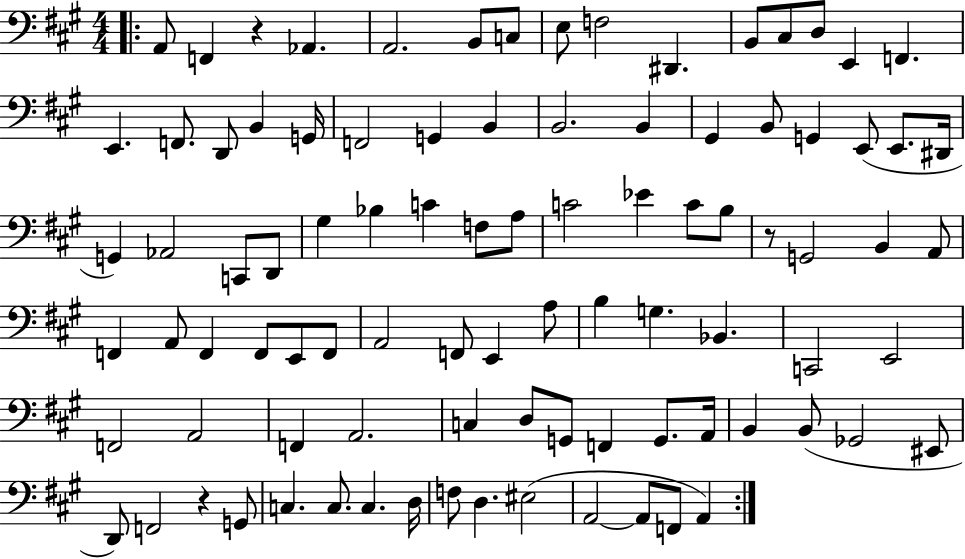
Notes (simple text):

A2/e F2/q R/q Ab2/q. A2/h. B2/e C3/e E3/e F3/h D#2/q. B2/e C#3/e D3/e E2/q F2/q. E2/q. F2/e. D2/e B2/q G2/s F2/h G2/q B2/q B2/h. B2/q G#2/q B2/e G2/q E2/e E2/e. D#2/s G2/q Ab2/h C2/e D2/e G#3/q Bb3/q C4/q F3/e A3/e C4/h Eb4/q C4/e B3/e R/e G2/h B2/q A2/e F2/q A2/e F2/q F2/e E2/e F2/e A2/h F2/e E2/q A3/e B3/q G3/q. Bb2/q. C2/h E2/h F2/h A2/h F2/q A2/h. C3/q D3/e G2/e F2/q G2/e. A2/s B2/q B2/e Gb2/h E#2/e D2/e F2/h R/q G2/e C3/q. C3/e. C3/q. D3/s F3/e D3/q. E#3/h A2/h A2/e F2/e A2/q